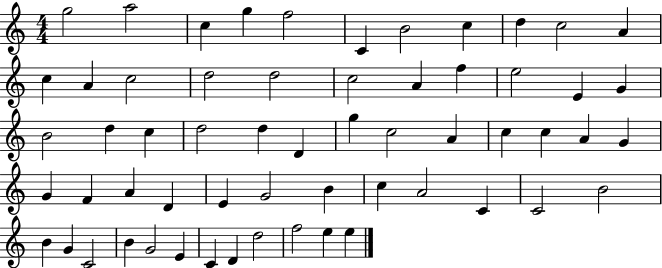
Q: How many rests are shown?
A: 0